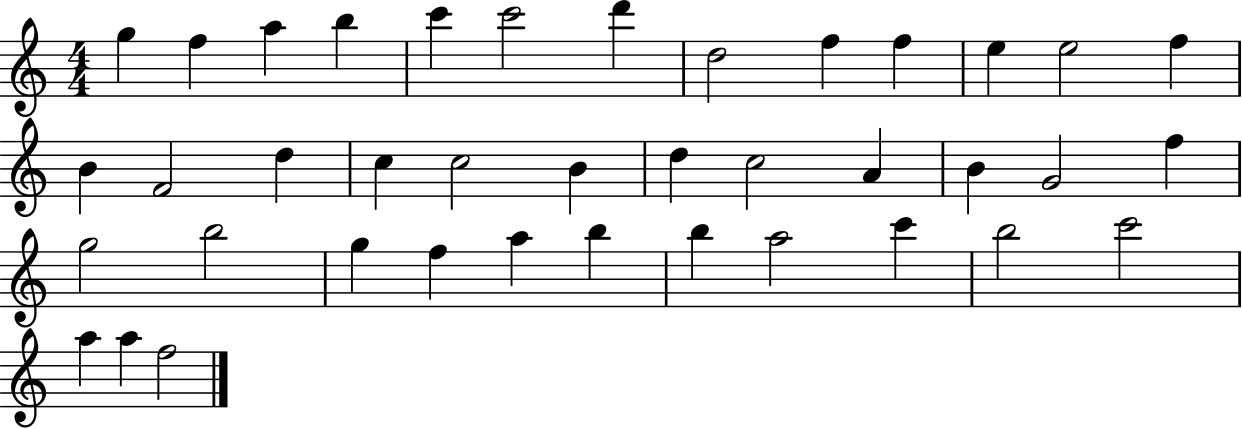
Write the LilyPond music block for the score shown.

{
  \clef treble
  \numericTimeSignature
  \time 4/4
  \key c \major
  g''4 f''4 a''4 b''4 | c'''4 c'''2 d'''4 | d''2 f''4 f''4 | e''4 e''2 f''4 | \break b'4 f'2 d''4 | c''4 c''2 b'4 | d''4 c''2 a'4 | b'4 g'2 f''4 | \break g''2 b''2 | g''4 f''4 a''4 b''4 | b''4 a''2 c'''4 | b''2 c'''2 | \break a''4 a''4 f''2 | \bar "|."
}